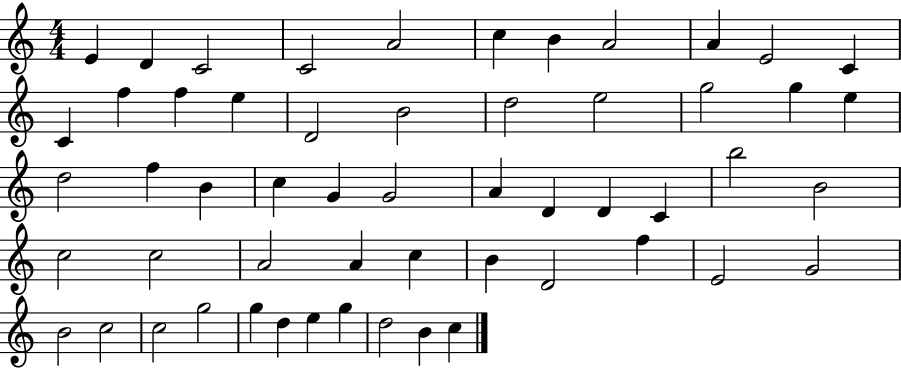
{
  \clef treble
  \numericTimeSignature
  \time 4/4
  \key c \major
  e'4 d'4 c'2 | c'2 a'2 | c''4 b'4 a'2 | a'4 e'2 c'4 | \break c'4 f''4 f''4 e''4 | d'2 b'2 | d''2 e''2 | g''2 g''4 e''4 | \break d''2 f''4 b'4 | c''4 g'4 g'2 | a'4 d'4 d'4 c'4 | b''2 b'2 | \break c''2 c''2 | a'2 a'4 c''4 | b'4 d'2 f''4 | e'2 g'2 | \break b'2 c''2 | c''2 g''2 | g''4 d''4 e''4 g''4 | d''2 b'4 c''4 | \break \bar "|."
}